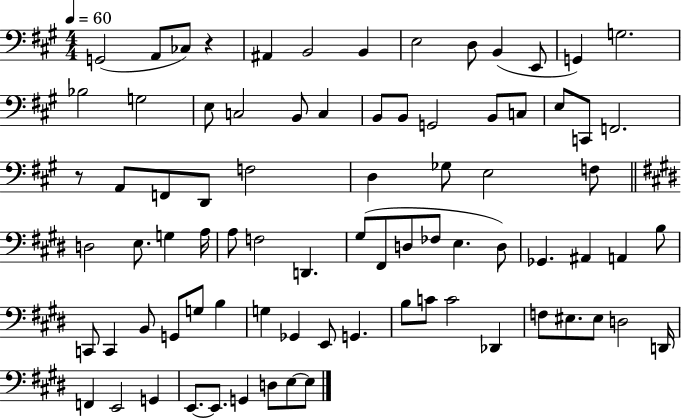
G2/h A2/e Cb3/e R/q A#2/q B2/h B2/q E3/h D3/e B2/q E2/e G2/q G3/h. Bb3/h G3/h E3/e C3/h B2/e C3/q B2/e B2/e G2/h B2/e C3/e E3/e C2/e F2/h. R/e A2/e F2/e D2/e F3/h D3/q Gb3/e E3/h F3/e D3/h E3/e. G3/q A3/s A3/e F3/h D2/q. G#3/e F#2/e D3/e Fb3/e E3/q. D3/e Gb2/q. A#2/q A2/q B3/e C2/e C2/q B2/e G2/e G3/e B3/q G3/q Gb2/q E2/e G2/q. B3/e C4/e C4/h Db2/q F3/e E#3/e. E#3/e D3/h D2/s F2/q E2/h G2/q E2/e. E2/e. G2/q D3/e E3/e E3/e